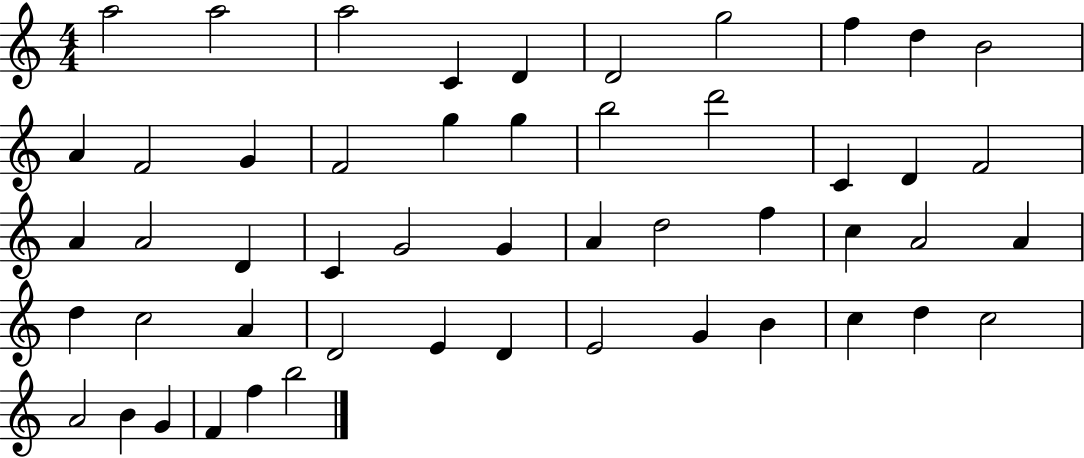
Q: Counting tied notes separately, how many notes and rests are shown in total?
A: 51